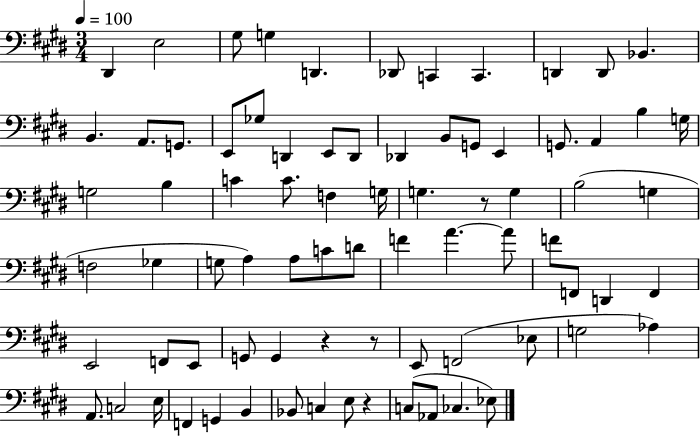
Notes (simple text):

D#2/q E3/h G#3/e G3/q D2/q. Db2/e C2/q C2/q. D2/q D2/e Bb2/q. B2/q. A2/e. G2/e. E2/e Gb3/e D2/q E2/e D2/e Db2/q B2/e G2/e E2/q G2/e. A2/q B3/q G3/s G3/h B3/q C4/q C4/e. F3/q G3/s G3/q. R/e G3/q B3/h G3/q F3/h Gb3/q G3/e A3/q A3/e C4/e D4/e F4/q A4/q. A4/e F4/e F2/e D2/q F2/q E2/h F2/e E2/e G2/e G2/q R/q R/e E2/e F2/h Eb3/e G3/h Ab3/q A2/e. C3/h E3/s F2/q G2/q B2/q Bb2/e C3/q E3/e R/q C3/e Ab2/e Cb3/q. Eb3/e